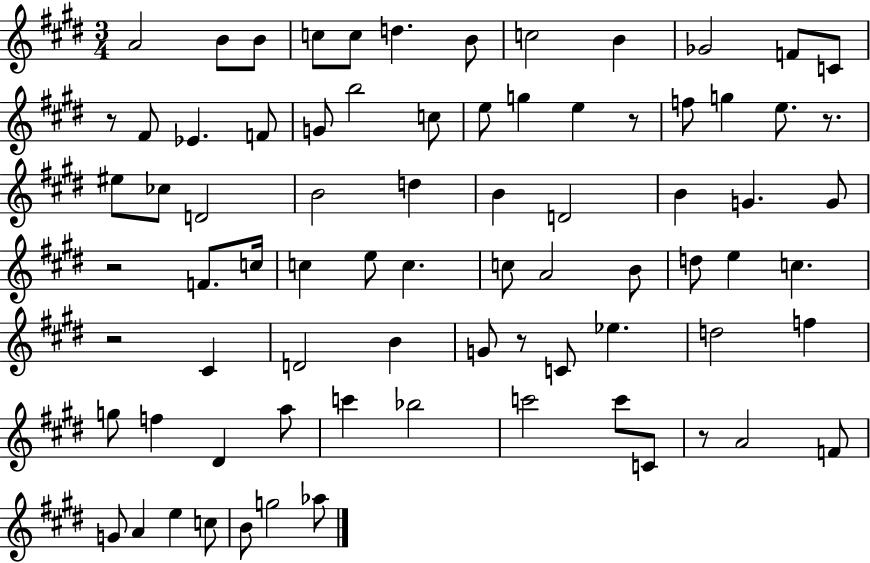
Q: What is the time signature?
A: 3/4